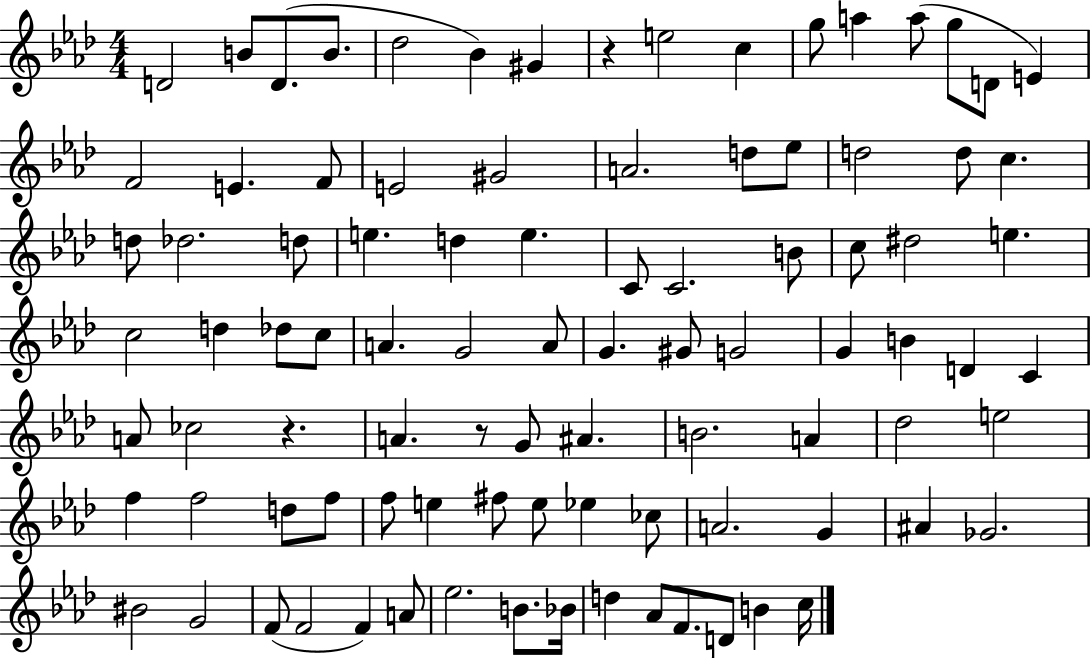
D4/h B4/e D4/e. B4/e. Db5/h Bb4/q G#4/q R/q E5/h C5/q G5/e A5/q A5/e G5/e D4/e E4/q F4/h E4/q. F4/e E4/h G#4/h A4/h. D5/e Eb5/e D5/h D5/e C5/q. D5/e Db5/h. D5/e E5/q. D5/q E5/q. C4/e C4/h. B4/e C5/e D#5/h E5/q. C5/h D5/q Db5/e C5/e A4/q. G4/h A4/e G4/q. G#4/e G4/h G4/q B4/q D4/q C4/q A4/e Cb5/h R/q. A4/q. R/e G4/e A#4/q. B4/h. A4/q Db5/h E5/h F5/q F5/h D5/e F5/e F5/e E5/q F#5/e E5/e Eb5/q Cb5/e A4/h. G4/q A#4/q Gb4/h. B#4/h G4/h F4/e F4/h F4/q A4/e Eb5/h. B4/e. Bb4/s D5/q Ab4/e F4/e. D4/e B4/q C5/s